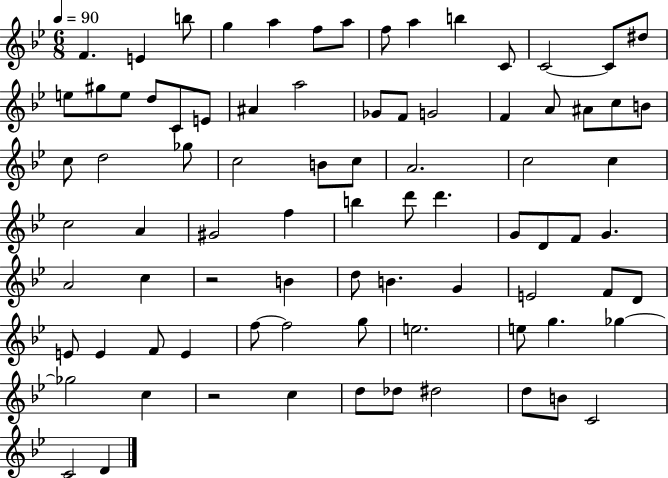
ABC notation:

X:1
T:
M:6/8
L:1/8
Q:1/4=90
K:Bb
F3 =E2 =b | g2 a2 f a | f a2 =b2 C | C4- C ^d |
=e ^g =e d C =E | ^A2 =a4 | _G F =G4 | F2 A ^A c =B |
c d4 _g | c4 =B c | A6 | c4 c2 |
c4 A2 | ^G4 f2 | =b2 d' d'3 | G D F G3 |
A4 c2 | z4 =B2 | d =B3 G2 | =E4 F D |
=E =E2 F =E2 | f- f4 g | =e6 | =e g3 _g2- |
_g4 c2 | z4 c2 | d _d ^d4 | d =B C4 |
C4 D2 |]